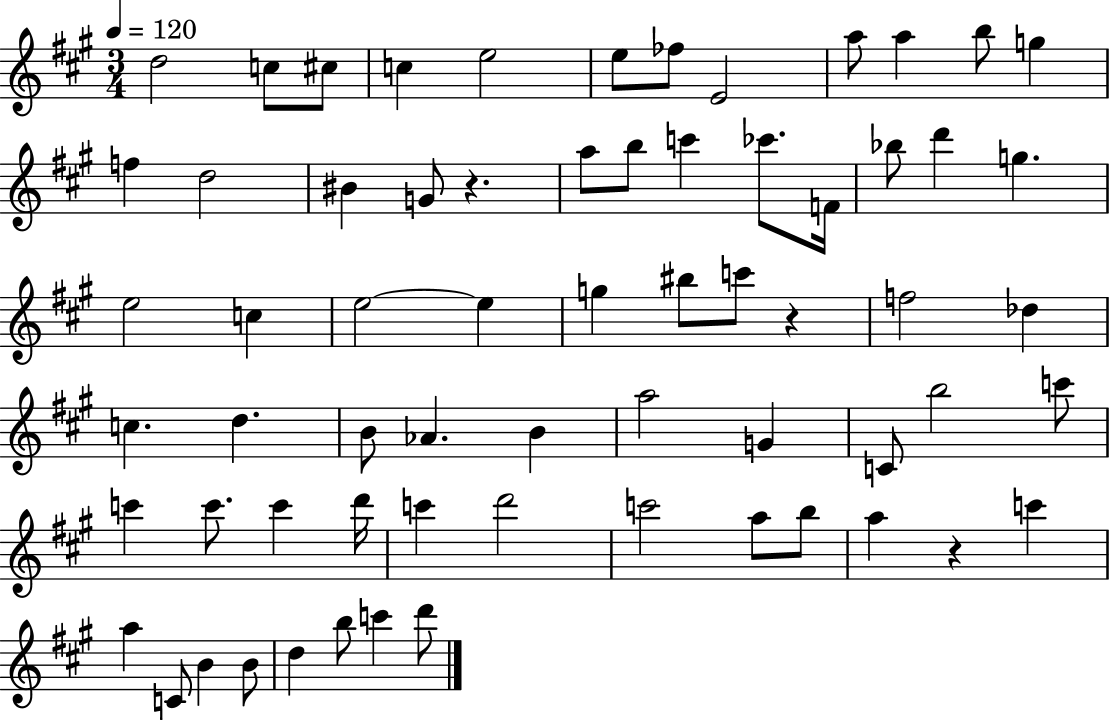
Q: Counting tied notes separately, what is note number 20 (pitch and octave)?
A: Cb6